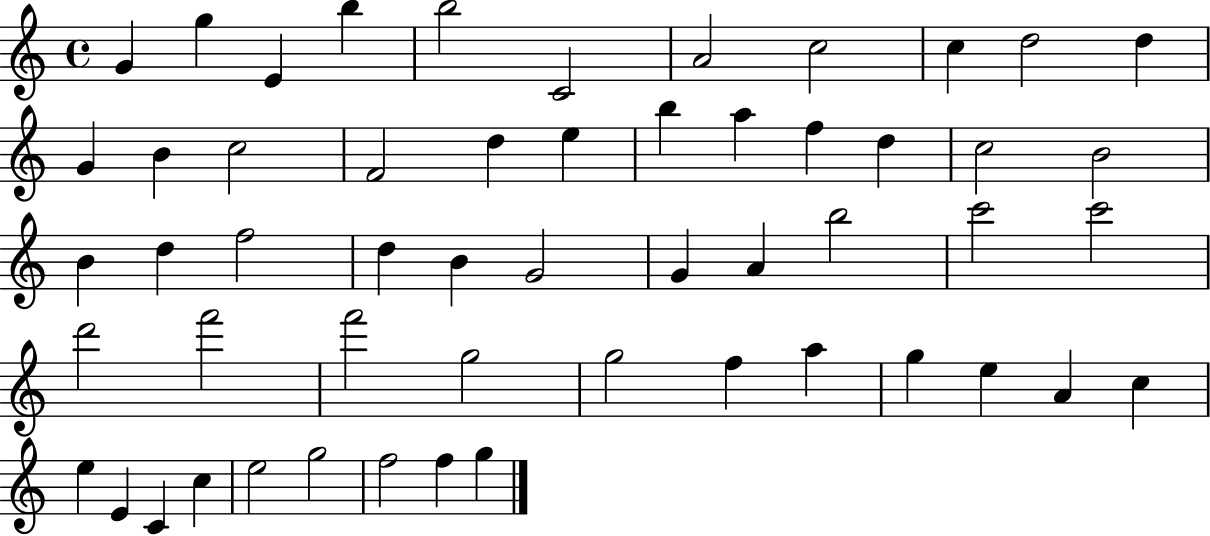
X:1
T:
M:C
L:1/8
K:C
G2 g2 E2 b2 | b4 C4 | A4 c4 | c2 d4 d2 |
G2 B2 c4 | F4 d2 e2 | b2 a2 f2 d2 | c4 B4 |
B2 d2 f4 | d2 B2 G4 | G2 A2 b4 | c'4 c'4 |
d'4 f'4 | f'4 g4 | g4 f2 a2 | g2 e2 A2 c2 |
e2 E2 C2 c2 | e4 g4 | f4 f2 g2 |]